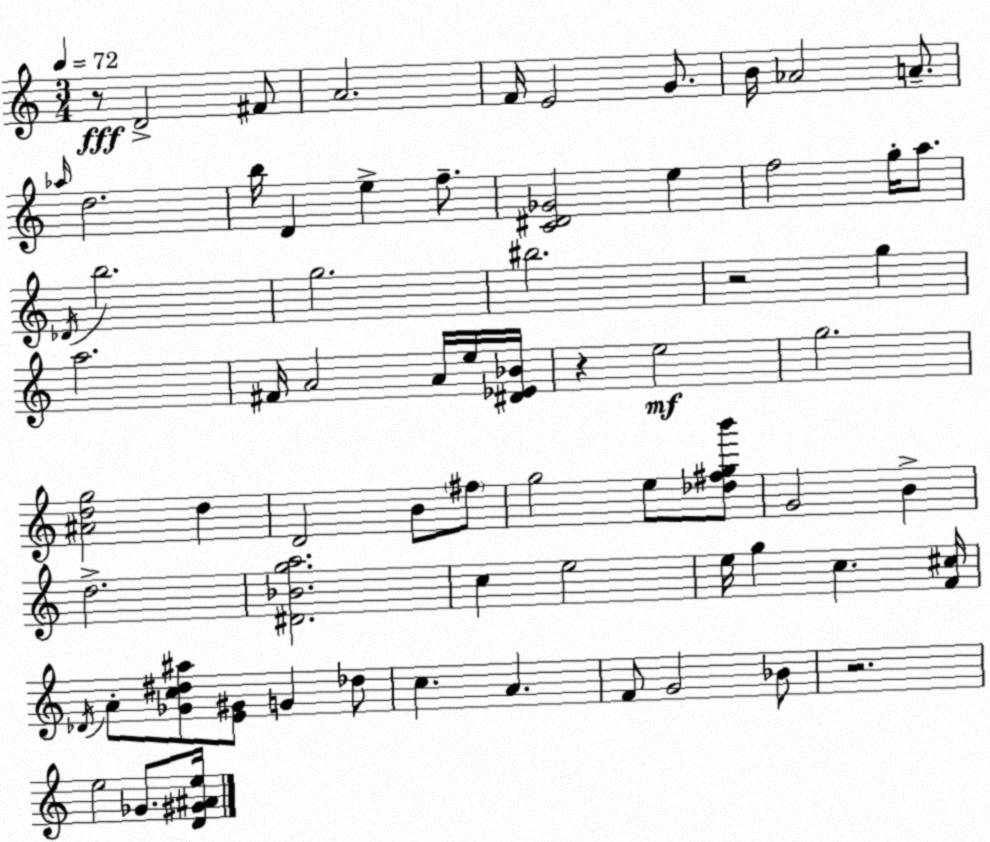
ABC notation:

X:1
T:
M:3/4
L:1/8
Q:1/4=72
K:C
!fff!z !accent!D4 ^F | A6 | F/2 E4 G3/2 | B/2 _A4 !tenuto!=A3/2 |
{_a/2} d6 | b/2 D2 !accent!e2 !tenuto!f3/2 | [C^D_G]4 e2 | f4 .g/2 a3/2 |
{/_D/2} b6 | g6 | ^b6 | z4 g2 |
a6 | ^F/2 A4 A/2 e/2 [^D_E_B]/2 | z2 !mf!e4 | g6 |
[^Adg]4 d2 | D4 B ^f | g4 e [_d^fgb'] | G4 !accent!B2 |
!accent!d6 | [^D_Bga]6 | c2 e4 | e/2 g2 c3 [F^c]/2 |
{/_D/2} .A [_Gc^d^a] [E^G] =G2 _d | c3 A3 | F G4 _B | z6 |
e4 _G3/2 [D^G^Ae]/2 |]